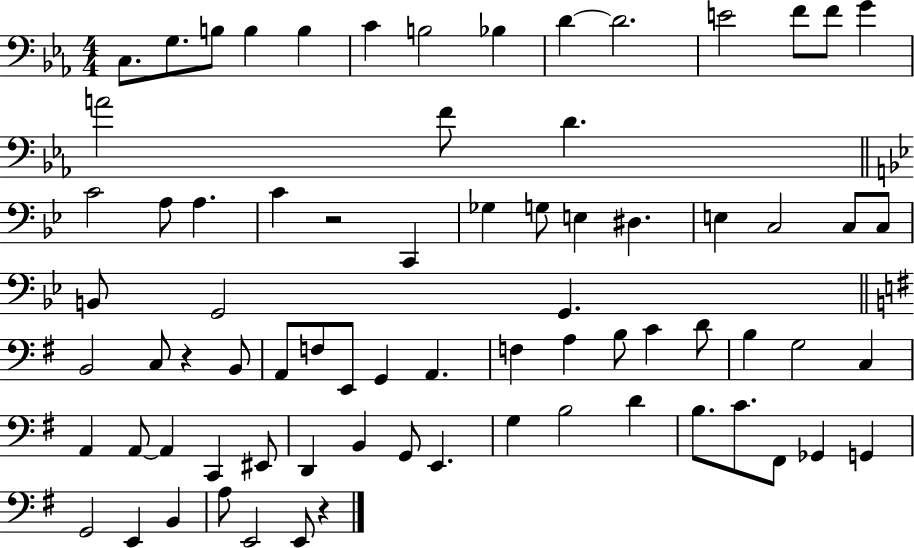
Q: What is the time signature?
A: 4/4